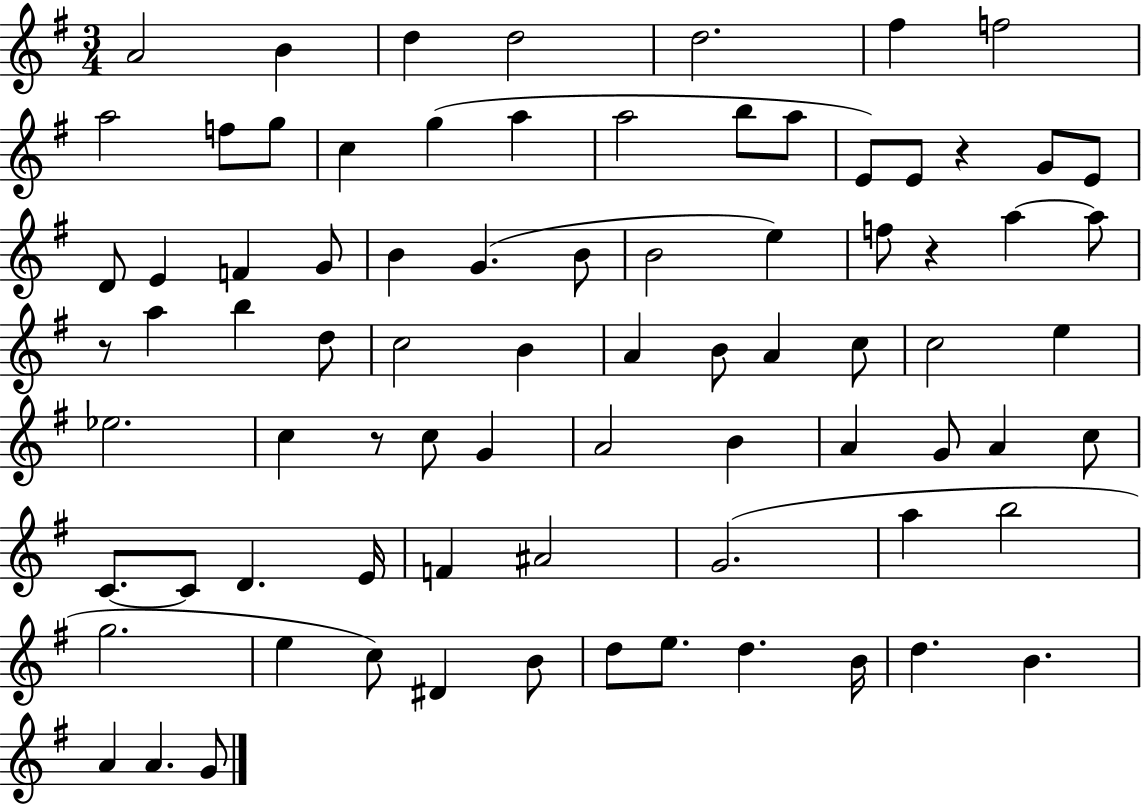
A4/h B4/q D5/q D5/h D5/h. F#5/q F5/h A5/h F5/e G5/e C5/q G5/q A5/q A5/h B5/e A5/e E4/e E4/e R/q G4/e E4/e D4/e E4/q F4/q G4/e B4/q G4/q. B4/e B4/h E5/q F5/e R/q A5/q A5/e R/e A5/q B5/q D5/e C5/h B4/q A4/q B4/e A4/q C5/e C5/h E5/q Eb5/h. C5/q R/e C5/e G4/q A4/h B4/q A4/q G4/e A4/q C5/e C4/e. C4/e D4/q. E4/s F4/q A#4/h G4/h. A5/q B5/h G5/h. E5/q C5/e D#4/q B4/e D5/e E5/e. D5/q. B4/s D5/q. B4/q. A4/q A4/q. G4/e